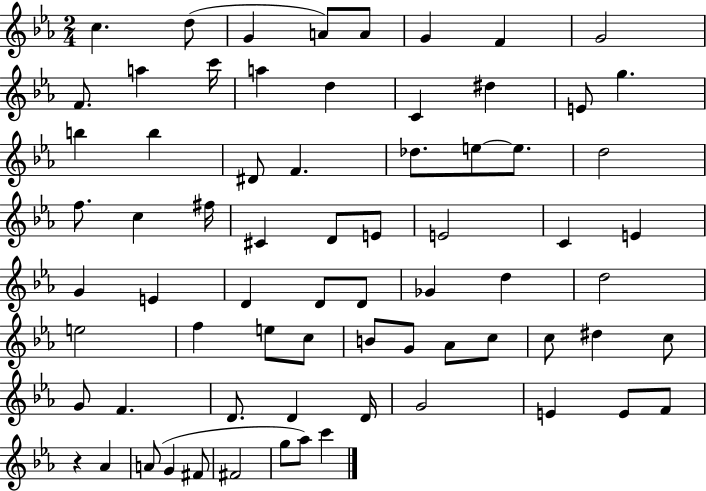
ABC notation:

X:1
T:
M:2/4
L:1/8
K:Eb
c3 (d | G2 =A) =A | G2 F2 | G4 |
F3/2 =a2 c'/2 | =a2 d2 | C2 ^d2 | =E g3 |
=b2 =b2 | ^D F3 | _d3/2 =e- =e3/2 | d4 |
f3/2 c2 ^f/2 | ^C2 D =E | =E4 | C2 =E2 |
G2 =E2 | D2 D D | _G2 d2 | d4 |
=e4 | f2 =e c | =B G A c | c ^d2 c |
G F3 | D3/2 D2 D/2 | G4 | =E2 =E F |
z2 A2 | (=A G2 ^F | ^F4 | g a) c'2 |]